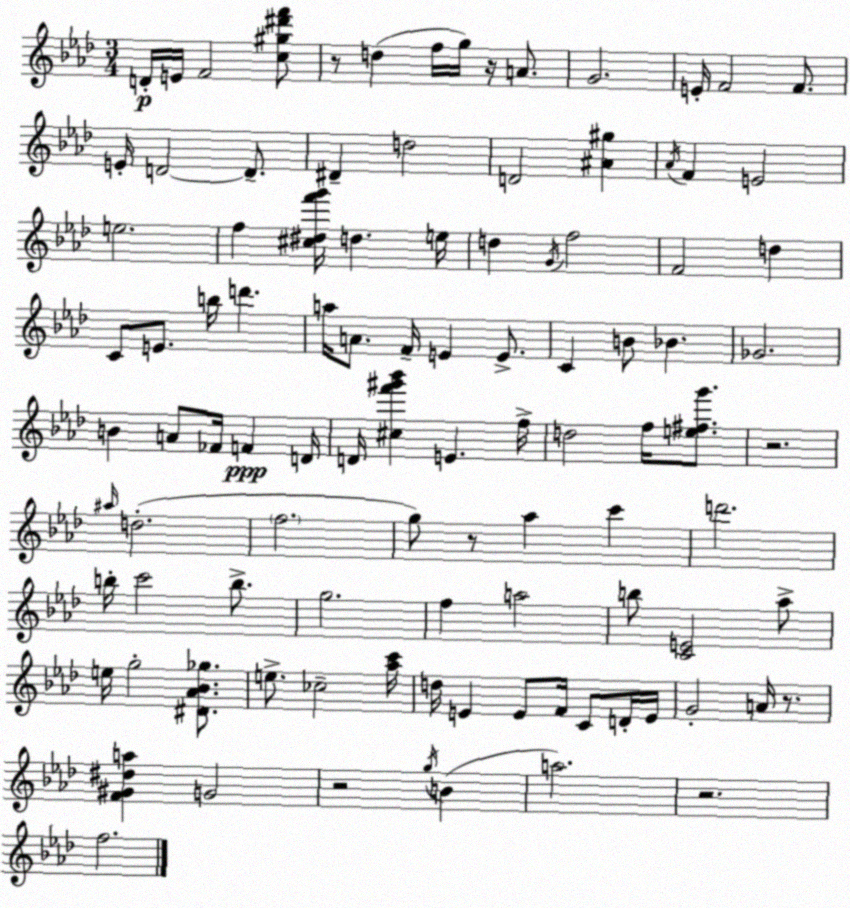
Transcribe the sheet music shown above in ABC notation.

X:1
T:
M:3/4
L:1/8
K:Ab
!p!.=D/2 =E/2 F4 [c^g^d'f'] | z (=d2 f/2 g/2) z/2 =A3/2 | G6 | .=E/2 F4 F3/2 |
.=E/2 =D4- !tenuto!=D3/2 | !tenuto!^D2 =d4 | =D4 [^A^g]2 | {/A/2} F2 =E4 |
=e6 | f2 [^c^df'g']/2 =d3 =e/2 | =d2 {/G/2} f4 | F4 =d2 |
C =E3/2 =b/2 =d'3 | =a/2 =A3/2 !tenuto!F/2 =E2 !accent!=E3/2 | C2 =B _B3 | _G6 |
=B2 =A _F/2 !ppp!=F2 =D/2 | =D/2 [^cf'^g'b']2 =E3 !accent!f/2 | =d4 f/2 [=e^fg']3/2 | z6 |
{^a/2} (.=d6 | f6 | g) z a2 c'2 | =d'6 |
.=b/2 c'4 !accent!=b3/2 | g6 | f2 =a4 | =b [C=E]4 !accent!a |
=e/2 .g4 [^DAB_g]3/2 | !accent!=e3/2 !tenuto!_c4 [a=c']/2 | =d/2 =E2 =E F/2 C .=D/2 =E/2 | .G4 =A/2 z3/2 |
[F^G^d=a]2 =G4 | z4 {/g/2} (=B2 | =a6) | z6 |
f6 |]